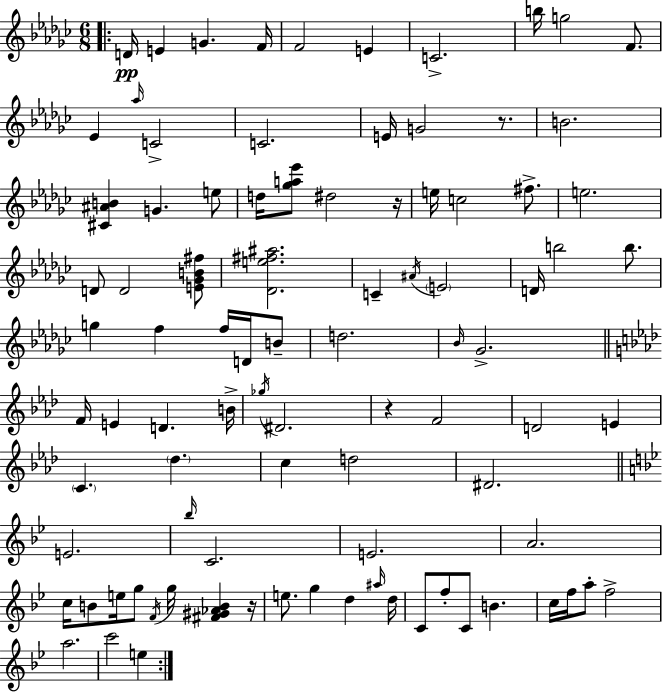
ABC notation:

X:1
T:
M:6/8
L:1/8
K:Ebm
|: !pp!=D/2 =E2 =G3 F/2 | F4 =E2 | !accent!=C6 | =b/2 =g4 F3/2 |
E2 {a/2} !accent!=C4 | =C6 | =E/2 =G4 z3/2 | =B6 |
[^C^A=B]2 =G3 =e | =d/2 [g=ae'] ^d4 z/2 | =e/2 =c4 !accent!^f3/2 | =e6 |
=D =D4 [=EG=B^f] | [D=e^f^a]6 | !tenuto!=C2 {/^A/2} =E4 | =D/2 =b4 =b3/2 |
=g2 f2 f/2 =D/2 !tenuto!=B | =d6 | {B/2} !accent!G6 ||
K:Ab
F/2 =E2 =D3 !accent!=B/2 | {/_g/2} ^D6 | z2 F4 | =D4 =E2 |
C3 d3 | c2 =d4 | ^D6 ||
K:Bb
=E6 | {b/2} C6 | =E6 | A6 |
c/2 =B =e/2 g {/F/2} g/2 [^F^G_A=B]2 z/2 | =e3/2 g2 d2 {^a/2} d/2 | C .f C =B3 | c/2 f/2 .a !accent!f4 |
a6 | c'4 =e2 :|